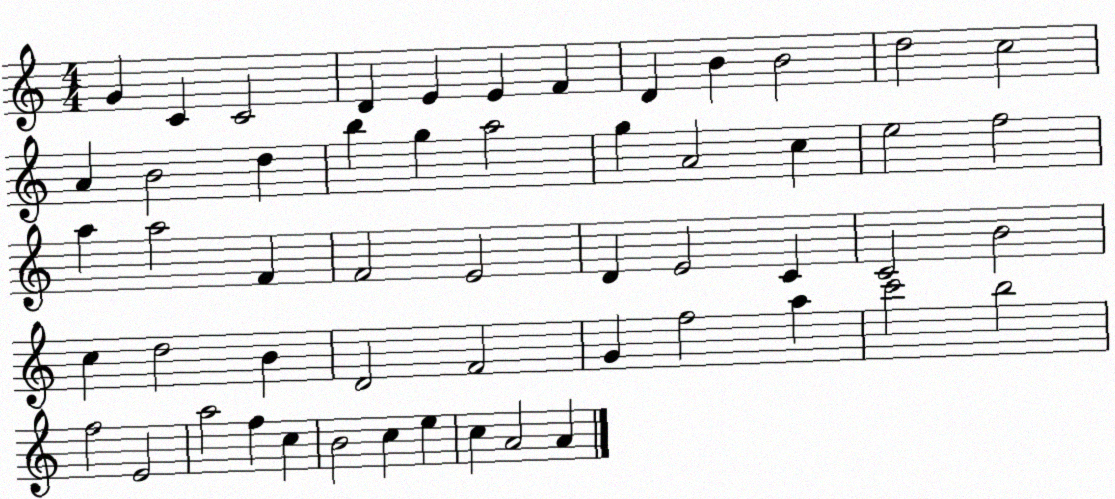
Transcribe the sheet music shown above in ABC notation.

X:1
T:
M:4/4
L:1/8
K:C
G2 C2 C4 | D2 E2 E2 F2 | D2 B2 B4 | d4 c4 |
A2 B4 d2 | b2 g2 a4 | g2 A4 c2 | e4 f4 |
a2 a4 F2 | F4 E4 | D2 E4 C2 | C4 B4 |
c2 d4 B2 | D4 F4 | G2 f4 a2 | c'4 b4 |
f4 E4 | a4 f2 c2 | B4 c2 e2 | c2 A4 A2 |]